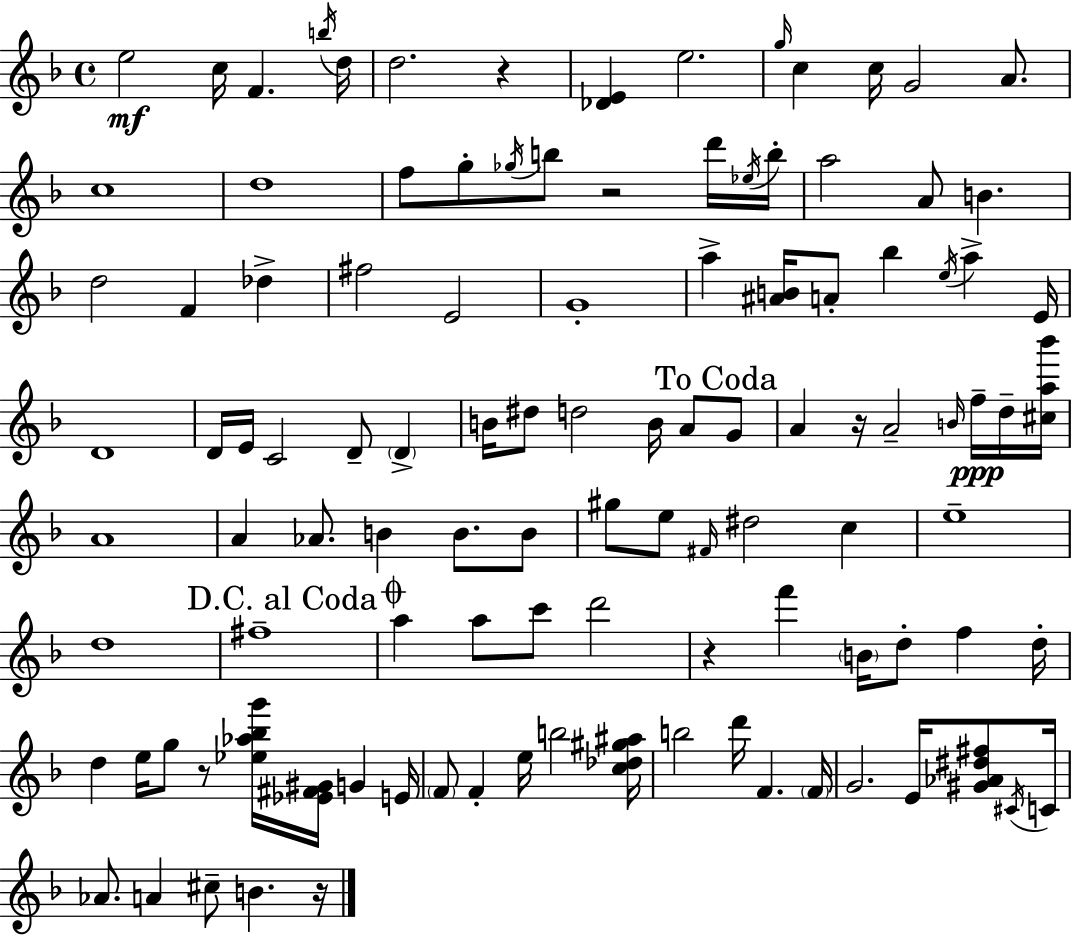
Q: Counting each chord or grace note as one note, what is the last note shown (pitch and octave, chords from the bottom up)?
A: B4